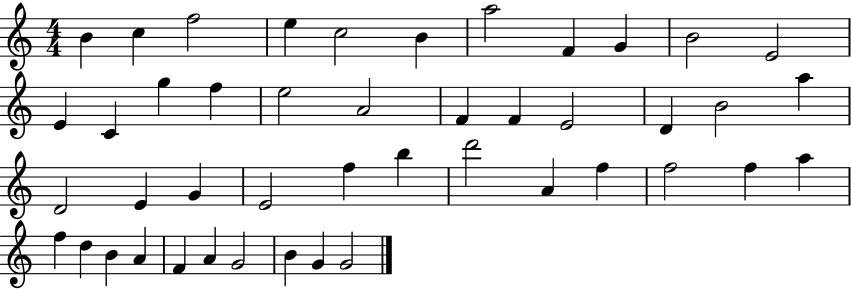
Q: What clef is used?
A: treble